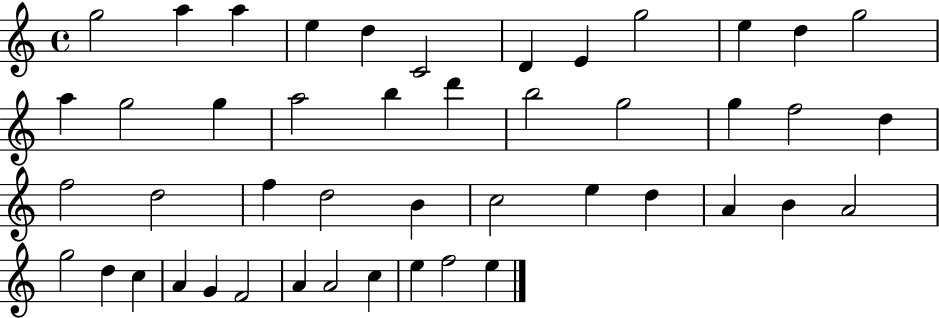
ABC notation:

X:1
T:
M:C
L:1/8
K:C
g4 a2 a2 | e2 d2 C4 | D2 E2 g4 | e2 d2 g4 |
a2 g4 g2 | a4 b2 d'2 | b4 g4 | g2 f4 d2 |
f4 d4 | f2 d4 B2 | c4 e2 d2 | A2 B2 A4 |
g4 d2 c2 | A2 G2 F4 | A2 A4 c2 | e2 f4 e2 |]